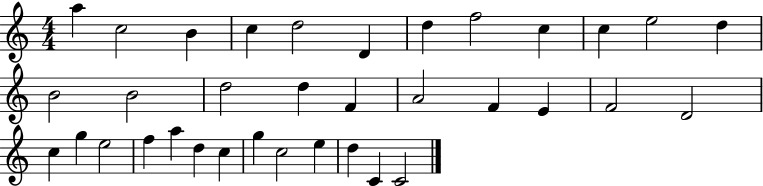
A5/q C5/h B4/q C5/q D5/h D4/q D5/q F5/h C5/q C5/q E5/h D5/q B4/h B4/h D5/h D5/q F4/q A4/h F4/q E4/q F4/h D4/h C5/q G5/q E5/h F5/q A5/q D5/q C5/q G5/q C5/h E5/q D5/q C4/q C4/h